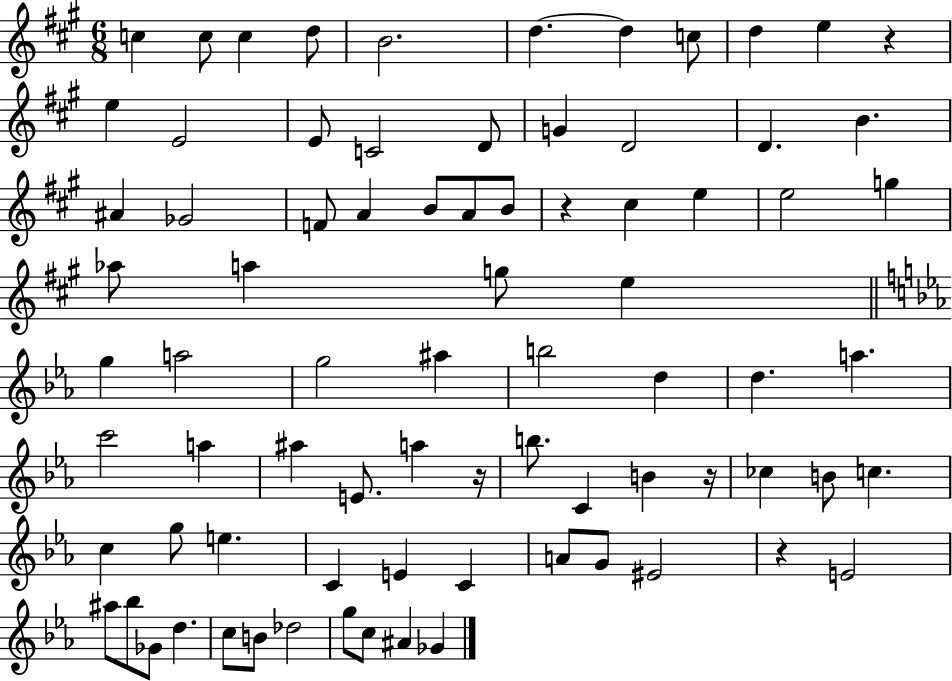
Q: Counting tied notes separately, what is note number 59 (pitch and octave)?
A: C4